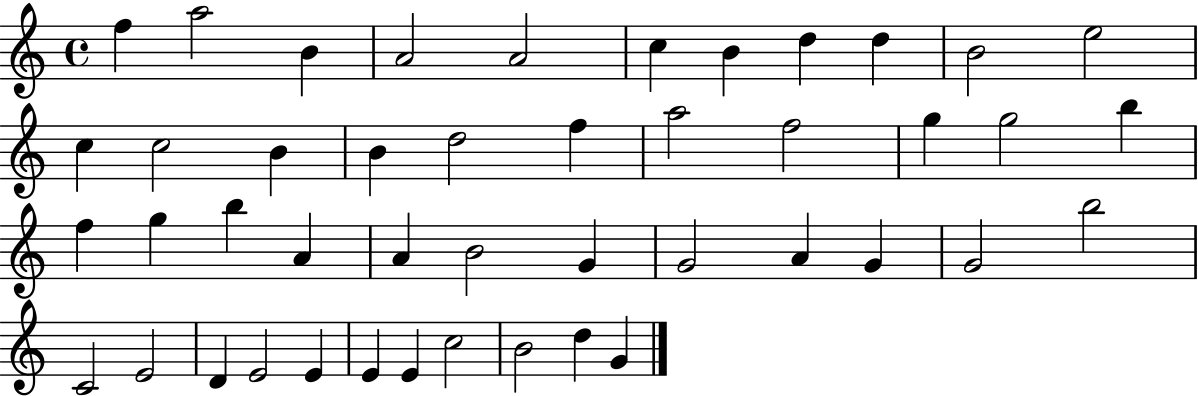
X:1
T:
M:C
L:1/8
K:C
f2 a4 B2 | A4 A4 | c2 B2 d2 d2 | B4 e4 |
c2 c4 B2 | B2 d4 f2 | a4 f4 | g2 g4 b2 |
f2 g2 b2 A2 | A2 B4 G2 | G4 A2 G2 | G4 b4 |
C4 E4 | D2 E4 E2 | E2 E2 c4 | B4 d2 G2 |]